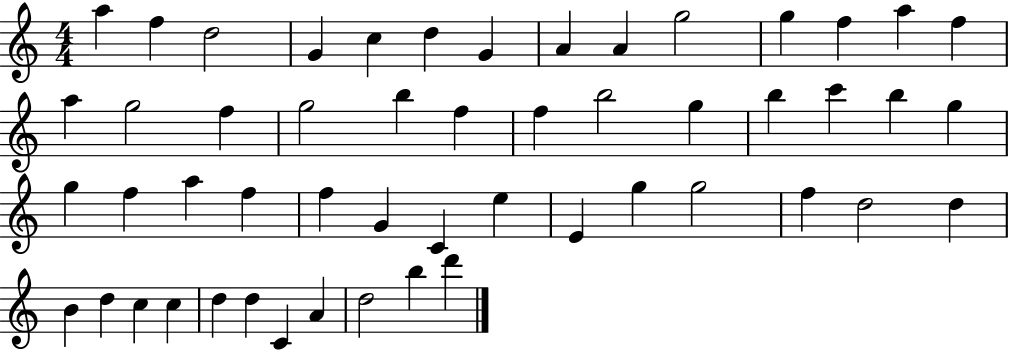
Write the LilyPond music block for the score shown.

{
  \clef treble
  \numericTimeSignature
  \time 4/4
  \key c \major
  a''4 f''4 d''2 | g'4 c''4 d''4 g'4 | a'4 a'4 g''2 | g''4 f''4 a''4 f''4 | \break a''4 g''2 f''4 | g''2 b''4 f''4 | f''4 b''2 g''4 | b''4 c'''4 b''4 g''4 | \break g''4 f''4 a''4 f''4 | f''4 g'4 c'4 e''4 | e'4 g''4 g''2 | f''4 d''2 d''4 | \break b'4 d''4 c''4 c''4 | d''4 d''4 c'4 a'4 | d''2 b''4 d'''4 | \bar "|."
}